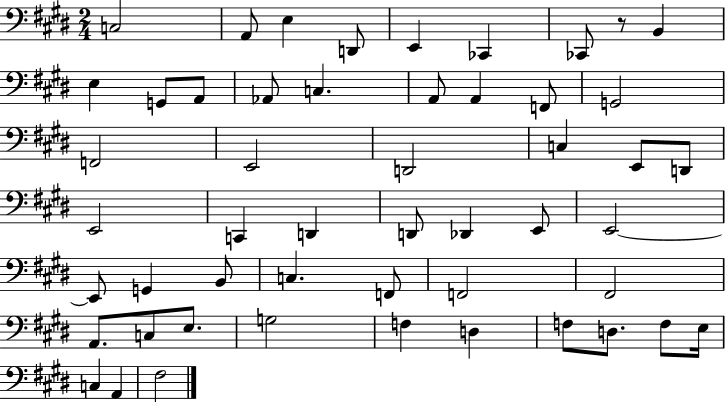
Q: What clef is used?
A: bass